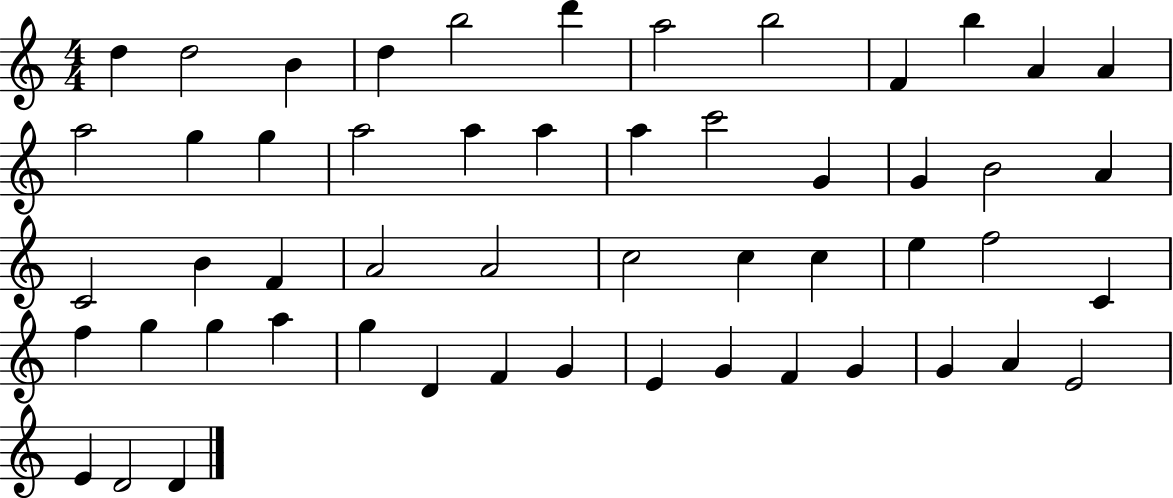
{
  \clef treble
  \numericTimeSignature
  \time 4/4
  \key c \major
  d''4 d''2 b'4 | d''4 b''2 d'''4 | a''2 b''2 | f'4 b''4 a'4 a'4 | \break a''2 g''4 g''4 | a''2 a''4 a''4 | a''4 c'''2 g'4 | g'4 b'2 a'4 | \break c'2 b'4 f'4 | a'2 a'2 | c''2 c''4 c''4 | e''4 f''2 c'4 | \break f''4 g''4 g''4 a''4 | g''4 d'4 f'4 g'4 | e'4 g'4 f'4 g'4 | g'4 a'4 e'2 | \break e'4 d'2 d'4 | \bar "|."
}